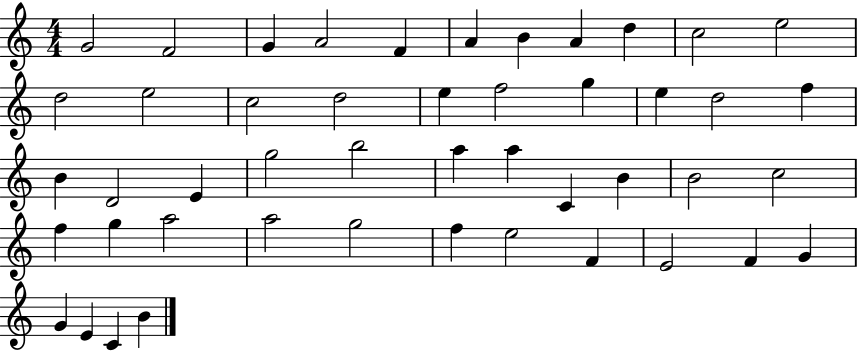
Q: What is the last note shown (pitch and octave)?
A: B4